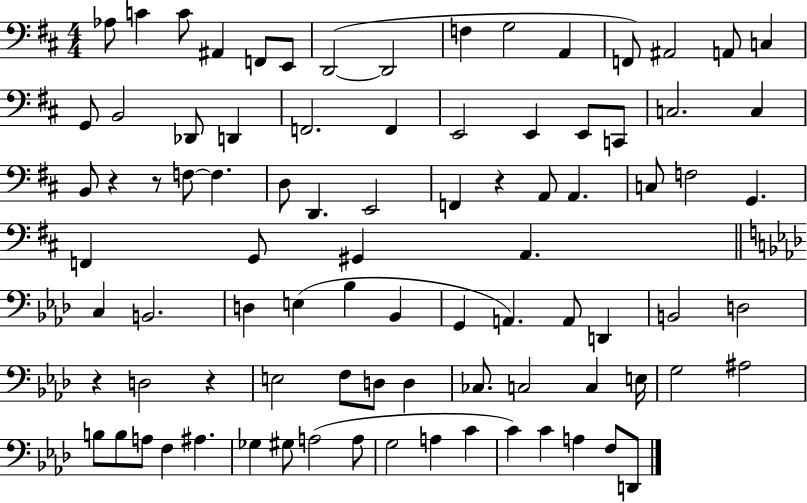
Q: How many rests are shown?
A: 5